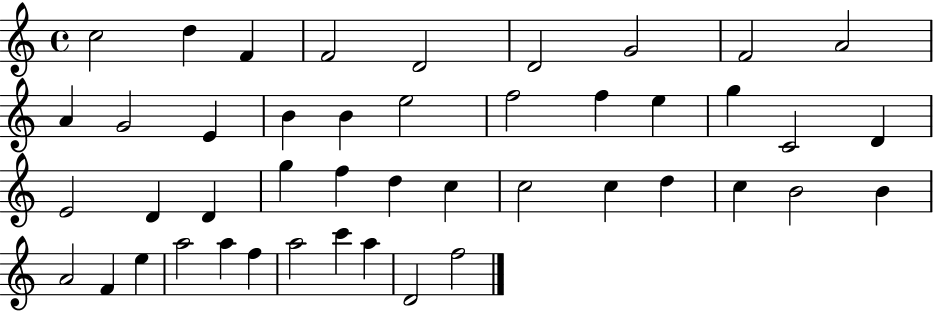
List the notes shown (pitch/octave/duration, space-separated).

C5/h D5/q F4/q F4/h D4/h D4/h G4/h F4/h A4/h A4/q G4/h E4/q B4/q B4/q E5/h F5/h F5/q E5/q G5/q C4/h D4/q E4/h D4/q D4/q G5/q F5/q D5/q C5/q C5/h C5/q D5/q C5/q B4/h B4/q A4/h F4/q E5/q A5/h A5/q F5/q A5/h C6/q A5/q D4/h F5/h